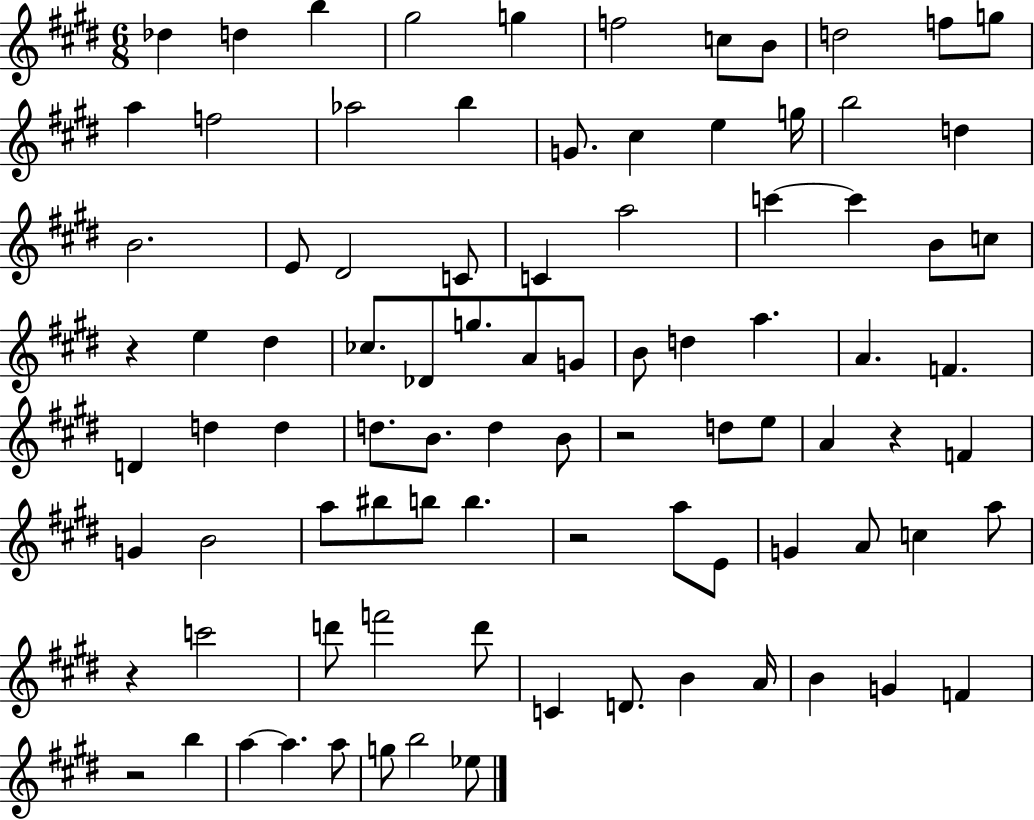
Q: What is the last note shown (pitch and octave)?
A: Eb5